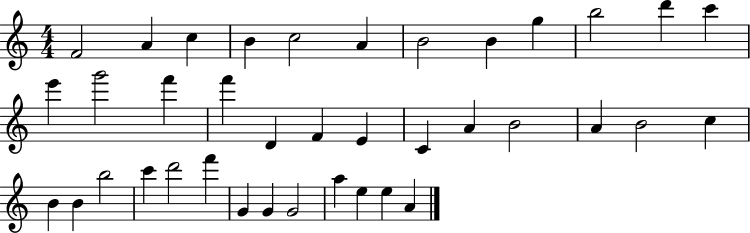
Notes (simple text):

F4/h A4/q C5/q B4/q C5/h A4/q B4/h B4/q G5/q B5/h D6/q C6/q E6/q G6/h F6/q F6/q D4/q F4/q E4/q C4/q A4/q B4/h A4/q B4/h C5/q B4/q B4/q B5/h C6/q D6/h F6/q G4/q G4/q G4/h A5/q E5/q E5/q A4/q